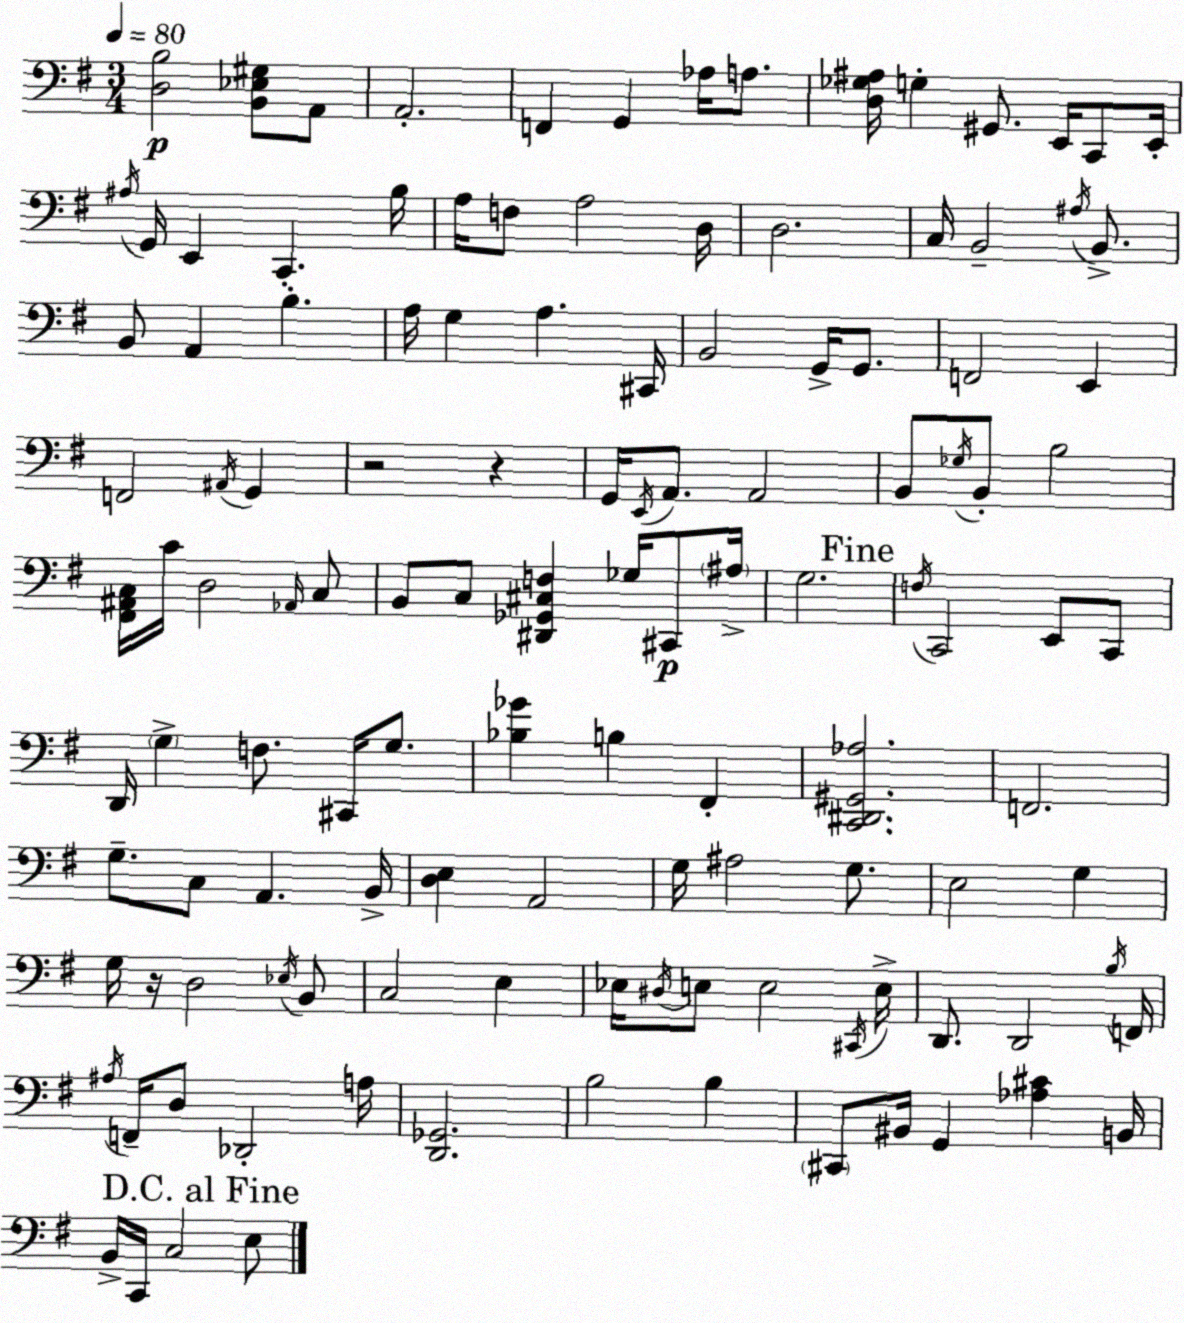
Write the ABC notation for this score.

X:1
T:
M:3/4
L:1/8
Q:1/4=80
K:Em clef=bass
!p![D,B,]4 [B,,_E,^G,] A,, | .A,,6 | =F,,2 G,,2 _A,/2 =A,3/2 | [D,_G,^A,]/2 .=G,2 ^G,,3/2 E,,/2 C,, .E,,/2 |
{/^A,/2} G,,/2 E,,2 .C,,3 B,/2 | A,/2 =F, A,4 D,/2 | D,6 | C,/2 !tenuto!B,,4 {/^A,/2} !accent!B,,3/2 |
B,, A,,2 .B,3 | A,/2 G,2 A,3 ^C,,/2 | B,,4 !accent!G,,/2 G,,3/2 | =F,,4 E,,2 |
=F,,4 {/^A,,/2} G,,2 | z4 z2 | G,,/2 {/E,,/2} A,,3/2 A,,4 | B,, {/_G,/2} .B,, B,4 |
[F,,^A,,C,]/2 C/2 D,4 {_A,,/2} C, | B,, C, [^D,,_G,,^C,=F,]2 _G,/2 !p!^C,, !accent!^A,/2 | G,6 "^Fine"| {/=F,/2} C,,4 E,, C,, |
D,,/2 !accent!G,2 =F,3/2 ^C,,/2 G,3/2 | [_B,_G]2 =B,2 .F,,2 | [C,,^D,,^G,,_A,]6 | =F,,6 |
!tenuto!G,3/2 C, A,,3 !accent!B,,/2 | [D,E,]2 A,,4 | G,/2 ^A,4 G,3/2 | E,4 G,2 |
G,/2 z/2 D,4 {/_E,/2} B,, | C,4 E,2 | _E,/2 {/^D,/2} =E, =E,4 {/^C,,/2} !accent!=E,/2 | D,,3/2 D,,4 {/B,/2} =F,,/2 |
{/^A,/2} !tenuto!=F,,/2 D, ._D,,4 =A,/2 | [D,,_G,,]6 | B,4 B,2 | ^C,, ^B,,/2 G,,2 [_A,^C]2 =B,,/2 |
!accent!B,,/2 C,,/2 C,4 E, "^D.C. al Fine"|]